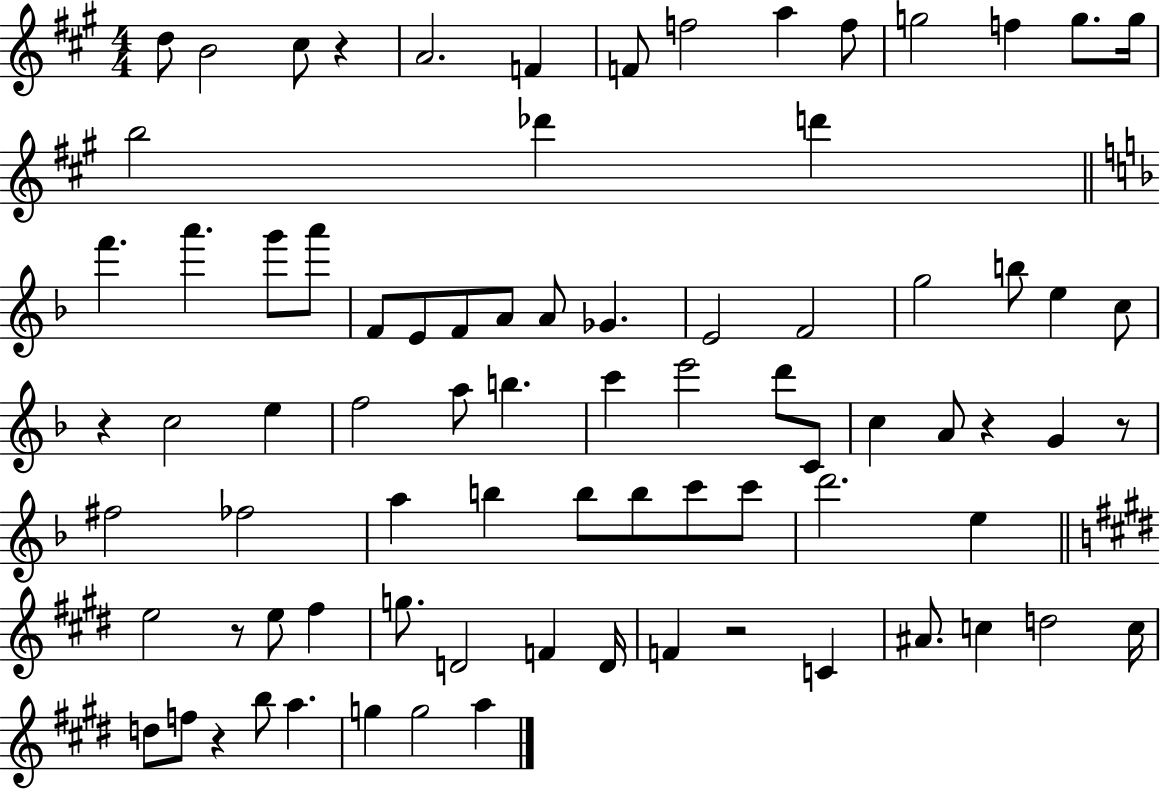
X:1
T:
M:4/4
L:1/8
K:A
d B4 c z2 | A6 =F2 | =F =f4 a2 =f | =g4 =f2 =g3/2 =g/2 |
b4 _d'2 =d'2 ||
K:Dm
f'3 a'3 g' a' | F E F A A _G3 | E4 F4 | g4 =b e2 c |
z2 c4 e2 | f4 a =b3 | c'2 e'4 d' C | c2 A z2 G2 z |
^f4 _f4 | a2 =b2 =b =b c' c' | d'6 e2 ||
K:E
e4 z e f2 | =g3/2 =D4 =F2 =D/2 | =F2 z4 =C2 | ^A3/2 =c2 =d4 =c/2 |
=d =f z2 b a3 | =g2 =g4 a2 |]